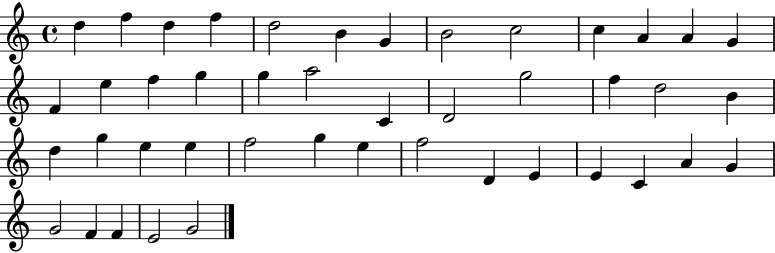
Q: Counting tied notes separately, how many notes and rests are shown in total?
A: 44